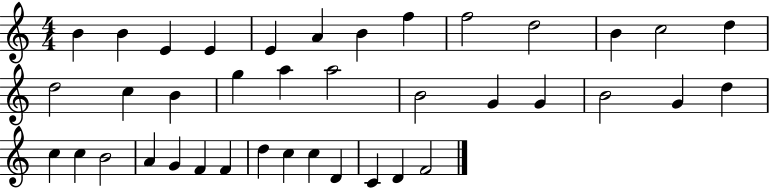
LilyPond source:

{
  \clef treble
  \numericTimeSignature
  \time 4/4
  \key c \major
  b'4 b'4 e'4 e'4 | e'4 a'4 b'4 f''4 | f''2 d''2 | b'4 c''2 d''4 | \break d''2 c''4 b'4 | g''4 a''4 a''2 | b'2 g'4 g'4 | b'2 g'4 d''4 | \break c''4 c''4 b'2 | a'4 g'4 f'4 f'4 | d''4 c''4 c''4 d'4 | c'4 d'4 f'2 | \break \bar "|."
}